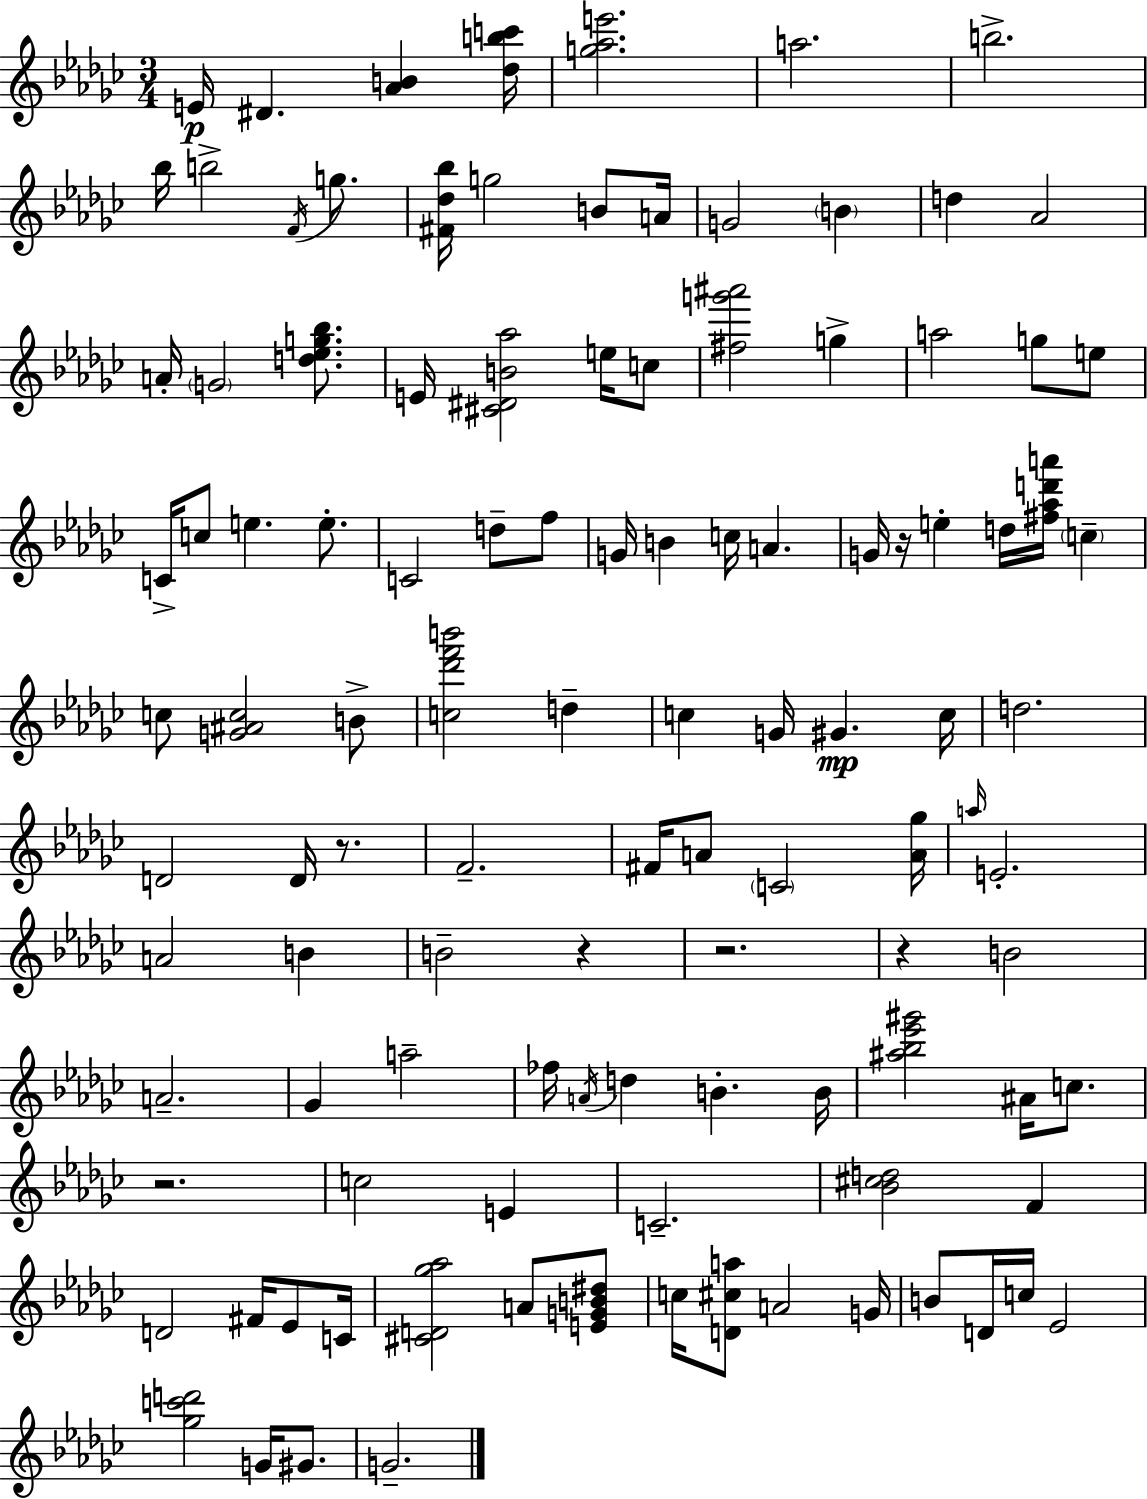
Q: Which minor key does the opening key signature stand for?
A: Eb minor